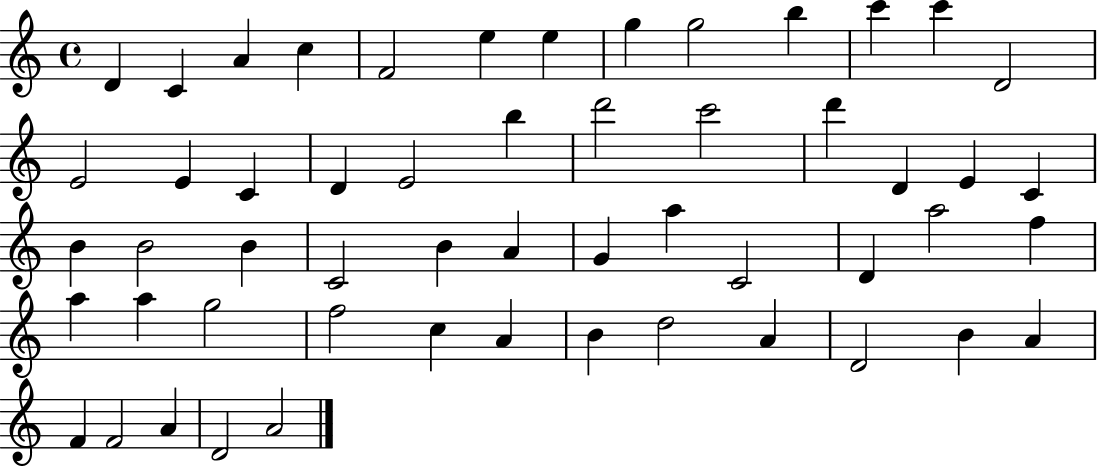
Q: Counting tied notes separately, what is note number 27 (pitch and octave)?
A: B4